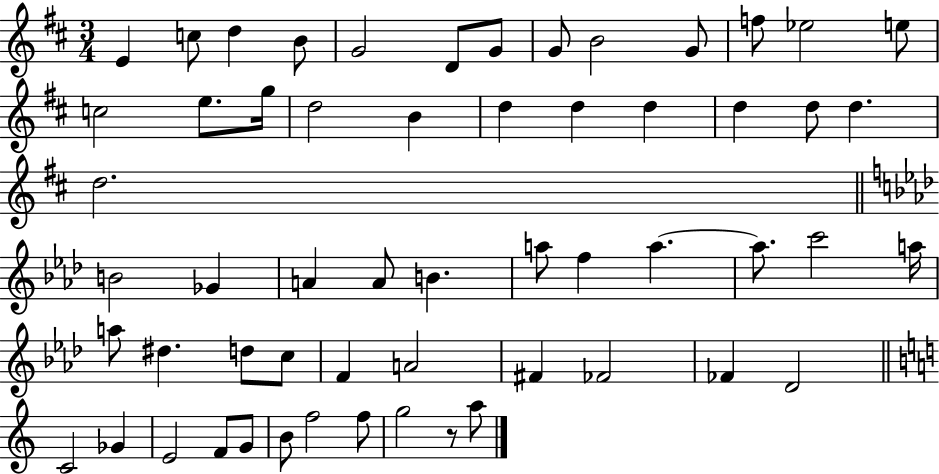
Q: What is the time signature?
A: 3/4